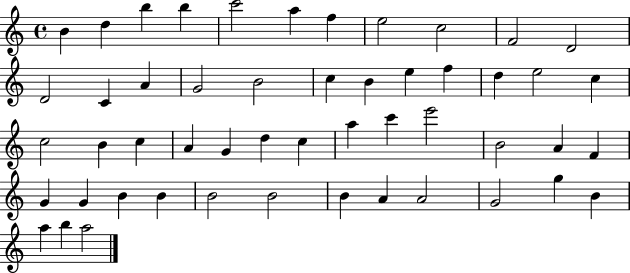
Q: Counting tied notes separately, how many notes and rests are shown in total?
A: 51